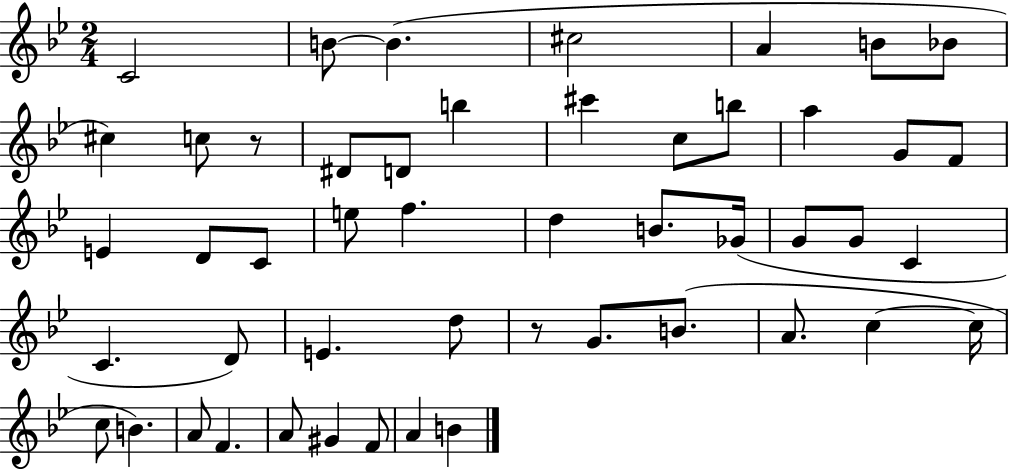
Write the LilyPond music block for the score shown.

{
  \clef treble
  \numericTimeSignature
  \time 2/4
  \key bes \major
  c'2 | b'8~ b'4.( | cis''2 | a'4 b'8 bes'8 | \break cis''4) c''8 r8 | dis'8 d'8 b''4 | cis'''4 c''8 b''8 | a''4 g'8 f'8 | \break e'4 d'8 c'8 | e''8 f''4. | d''4 b'8. ges'16( | g'8 g'8 c'4 | \break c'4. d'8) | e'4. d''8 | r8 g'8. b'8.( | a'8. c''4~ c''16 | \break c''8 b'4.) | a'8 f'4. | a'8 gis'4 f'8 | a'4 b'4 | \break \bar "|."
}